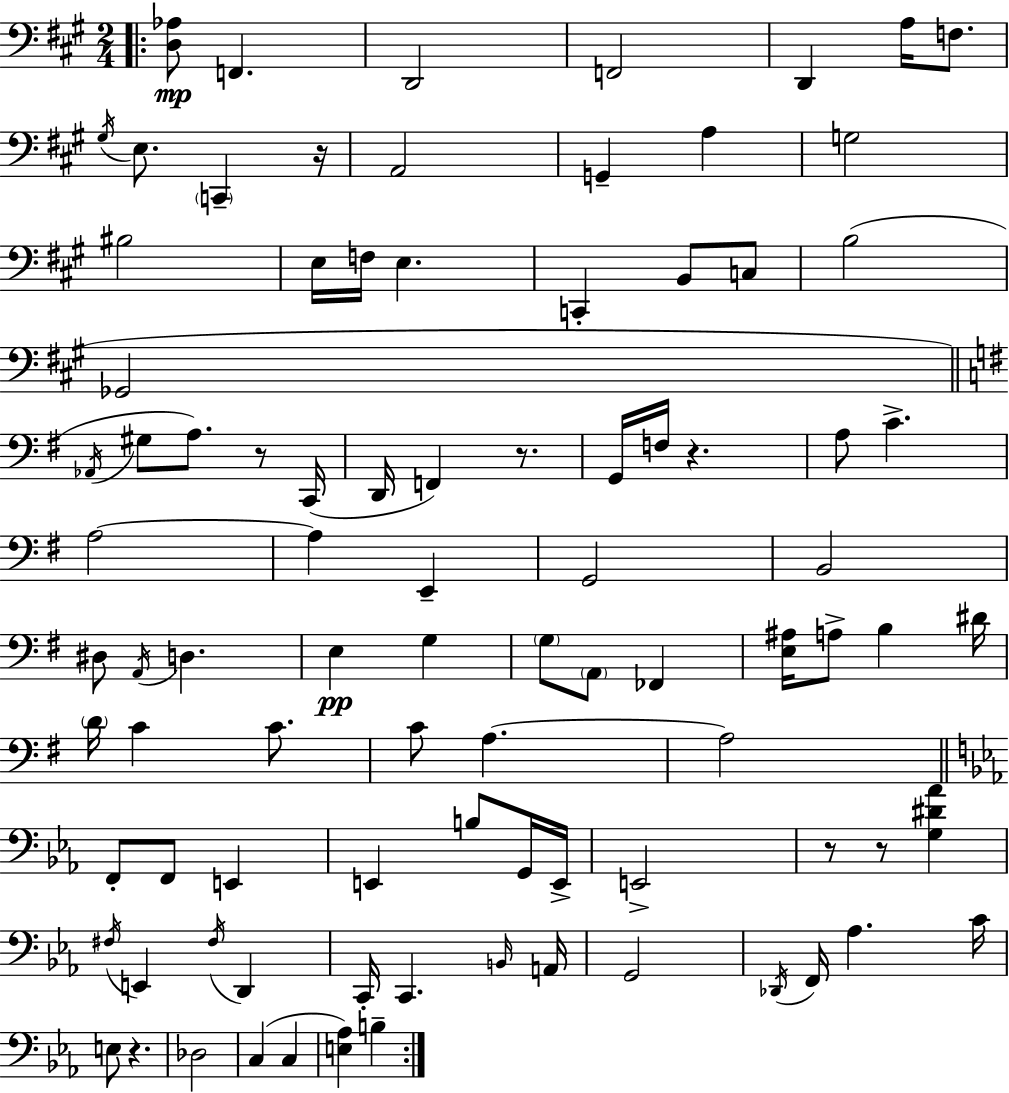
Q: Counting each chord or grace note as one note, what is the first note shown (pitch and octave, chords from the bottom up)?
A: [D3,Ab3]